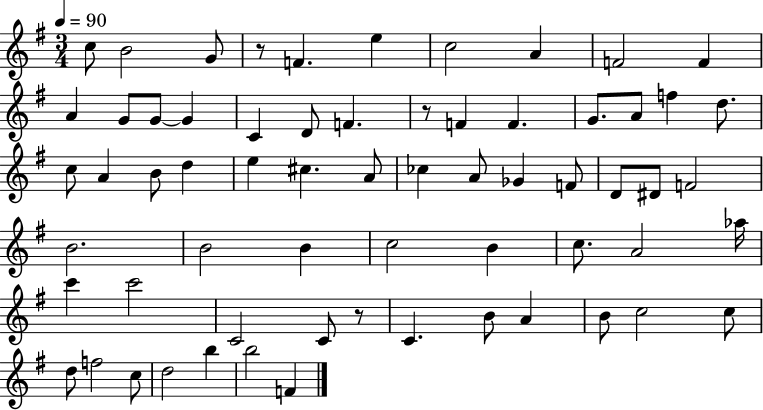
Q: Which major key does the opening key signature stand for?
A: G major